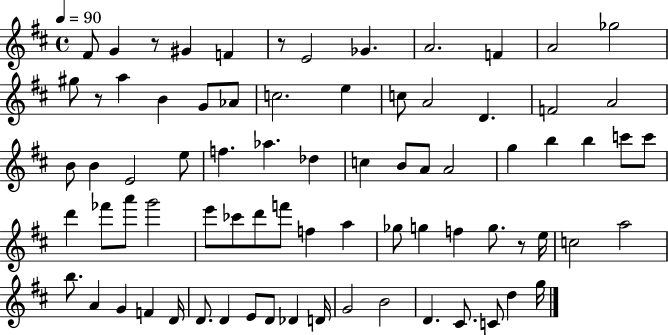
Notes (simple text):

F#4/e G4/q R/e G#4/q F4/q R/e E4/h Gb4/q. A4/h. F4/q A4/h Gb5/h G#5/e R/e A5/q B4/q G4/e Ab4/e C5/h. E5/q C5/e A4/h D4/q. F4/h A4/h B4/e B4/q E4/h E5/e F5/q. Ab5/q. Db5/q C5/q B4/e A4/e A4/h G5/q B5/q B5/q C6/e C6/e D6/q Fb6/e A6/e G6/h E6/e Cb6/e D6/e F6/e F5/q A5/q Gb5/e G5/q F5/q G5/e. R/e E5/s C5/h A5/h B5/e. A4/q G4/q F4/q D4/s D4/e. D4/q E4/e D4/e Db4/q D4/s G4/h B4/h D4/q. C#4/e. C4/e D5/q G5/s